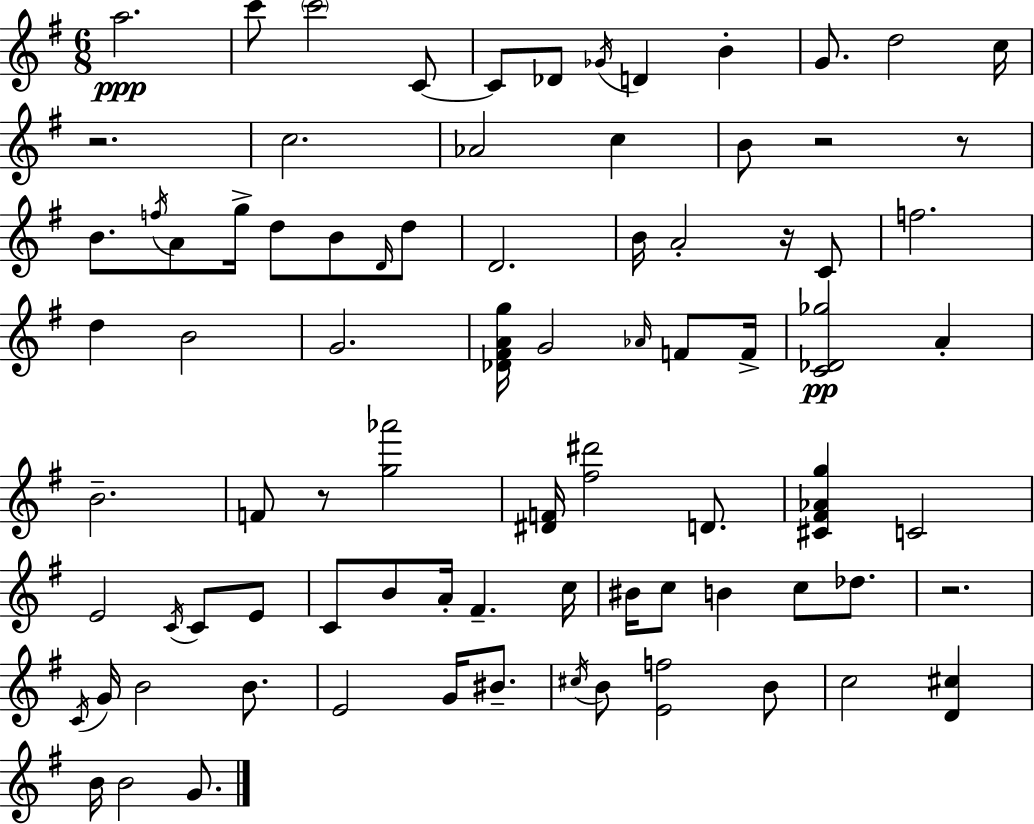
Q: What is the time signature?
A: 6/8